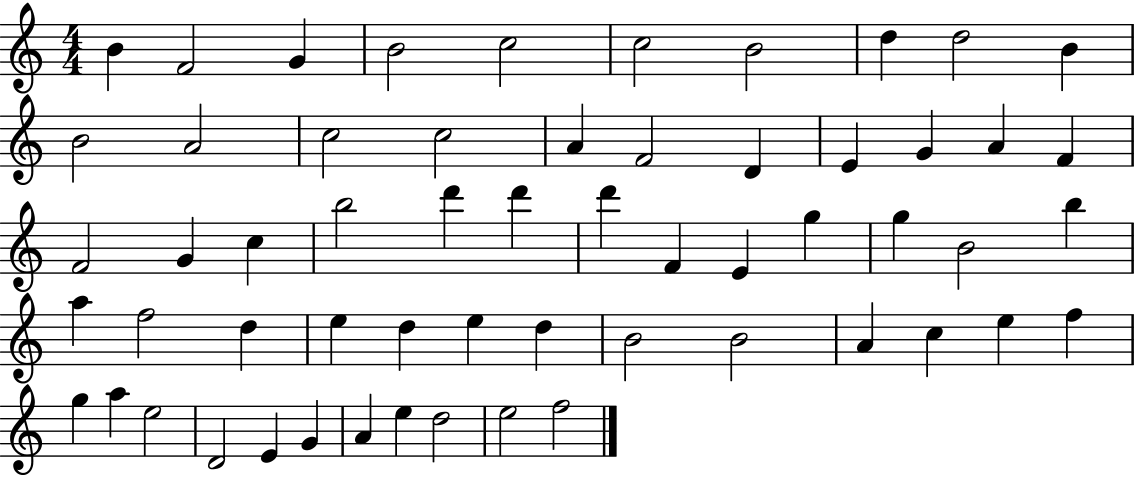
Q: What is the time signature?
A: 4/4